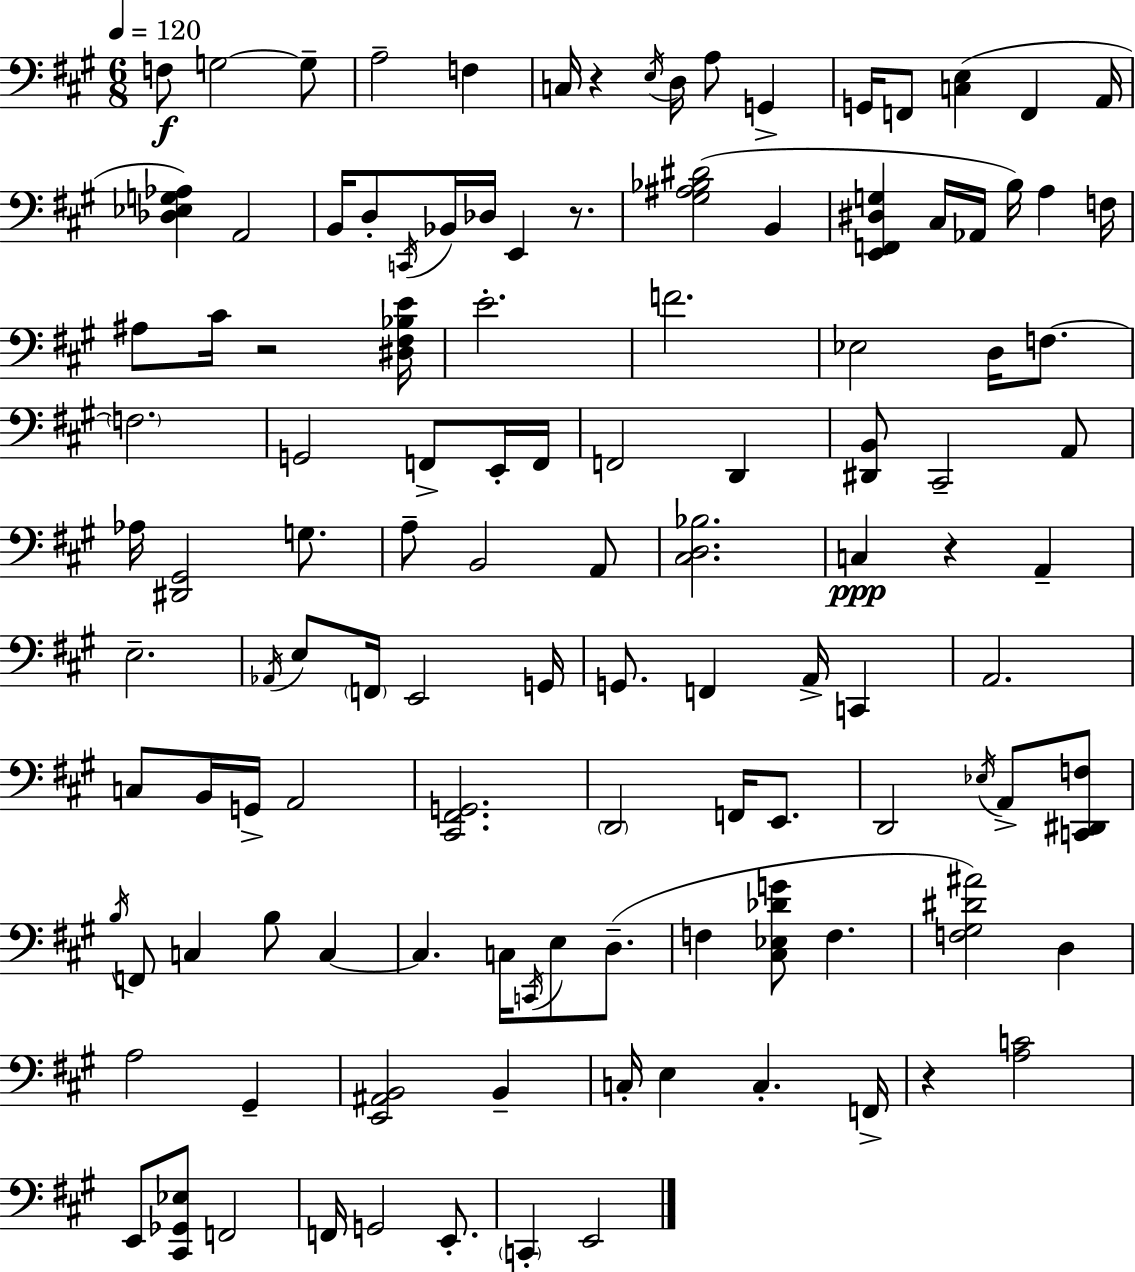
F3/e G3/h G3/e A3/h F3/q C3/s R/q {E3/s} D3/s A3/e G2/q G2/s F2/e [C3,E3]/q F2/q A2/s [Db3,Eb3,G3,Ab3]/q A2/h B2/s D3/e {C2/s} Bb2/s Db3/s E2/q R/e. [G#3,A#3,Bb3,D#4]/h B2/q [E2,F2,D#3,G3]/q C#3/s Ab2/s B3/s A3/q F3/s A#3/e C#4/s R/h [D#3,F#3,Bb3,E4]/s E4/h. F4/h. Eb3/h D3/s F3/e. F3/h. G2/h F2/e E2/s F2/s F2/h D2/q [D#2,B2]/e C#2/h A2/e Ab3/s [D#2,G#2]/h G3/e. A3/e B2/h A2/e [C#3,D3,Bb3]/h. C3/q R/q A2/q E3/h. {Ab2/s} E3/e F2/s E2/h G2/s G2/e. F2/q A2/s C2/q A2/h. C3/e B2/s G2/s A2/h [C#2,F#2,G2]/h. D2/h F2/s E2/e. D2/h {Eb3/s} A2/e [C2,D#2,F3]/e {B3/s} F2/e C3/q B3/e C3/q C3/q. C3/s {C2/s} E3/e D3/e. F3/q [C#3,Eb3,Db4,G4]/e F3/q. [F3,G#3,D#4,A#4]/h D3/q A3/h G#2/q [E2,A#2,B2]/h B2/q C3/s E3/q C3/q. F2/s R/q [A3,C4]/h E2/e [C#2,Gb2,Eb3]/e F2/h F2/s G2/h E2/e. C2/q E2/h